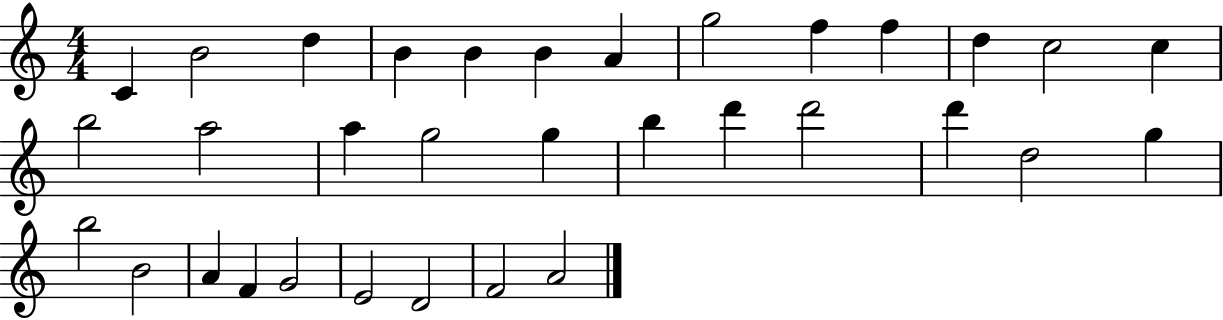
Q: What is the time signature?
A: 4/4